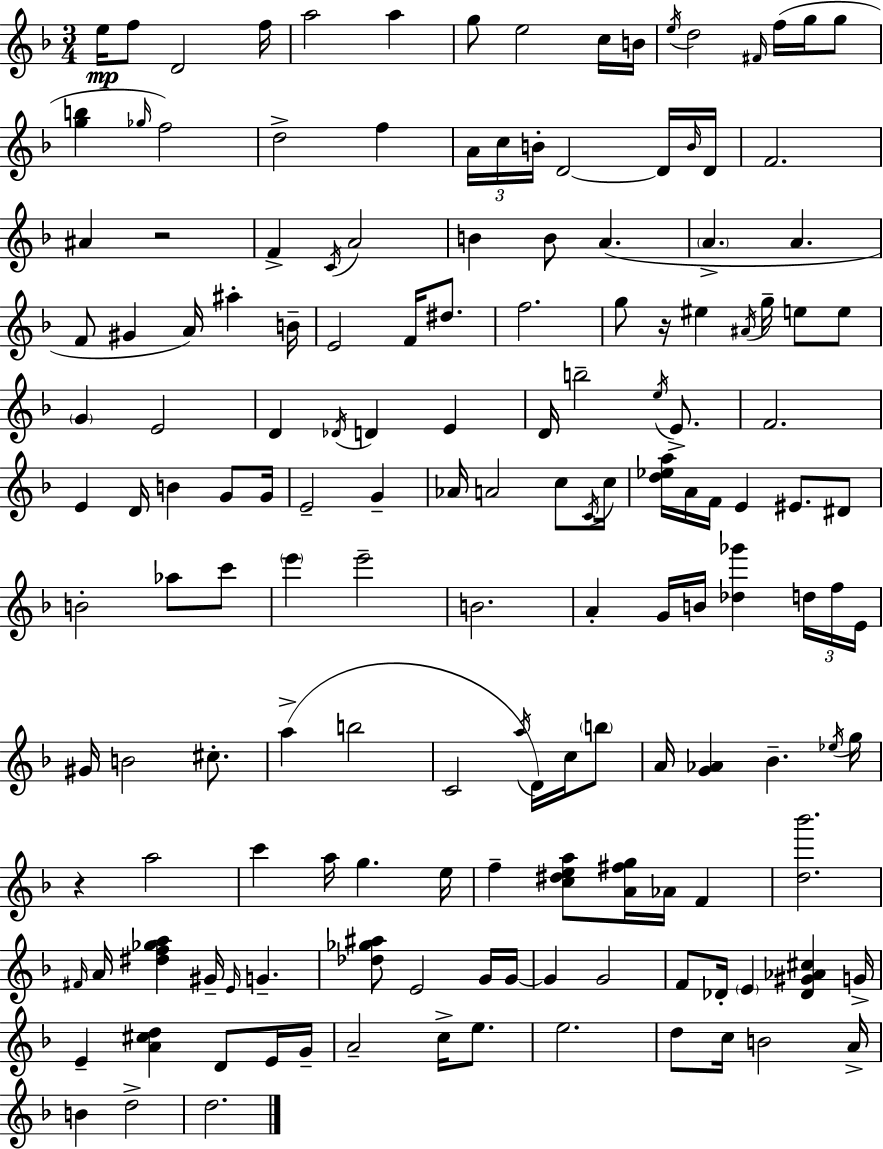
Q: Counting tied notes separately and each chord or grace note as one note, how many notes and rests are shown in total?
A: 157